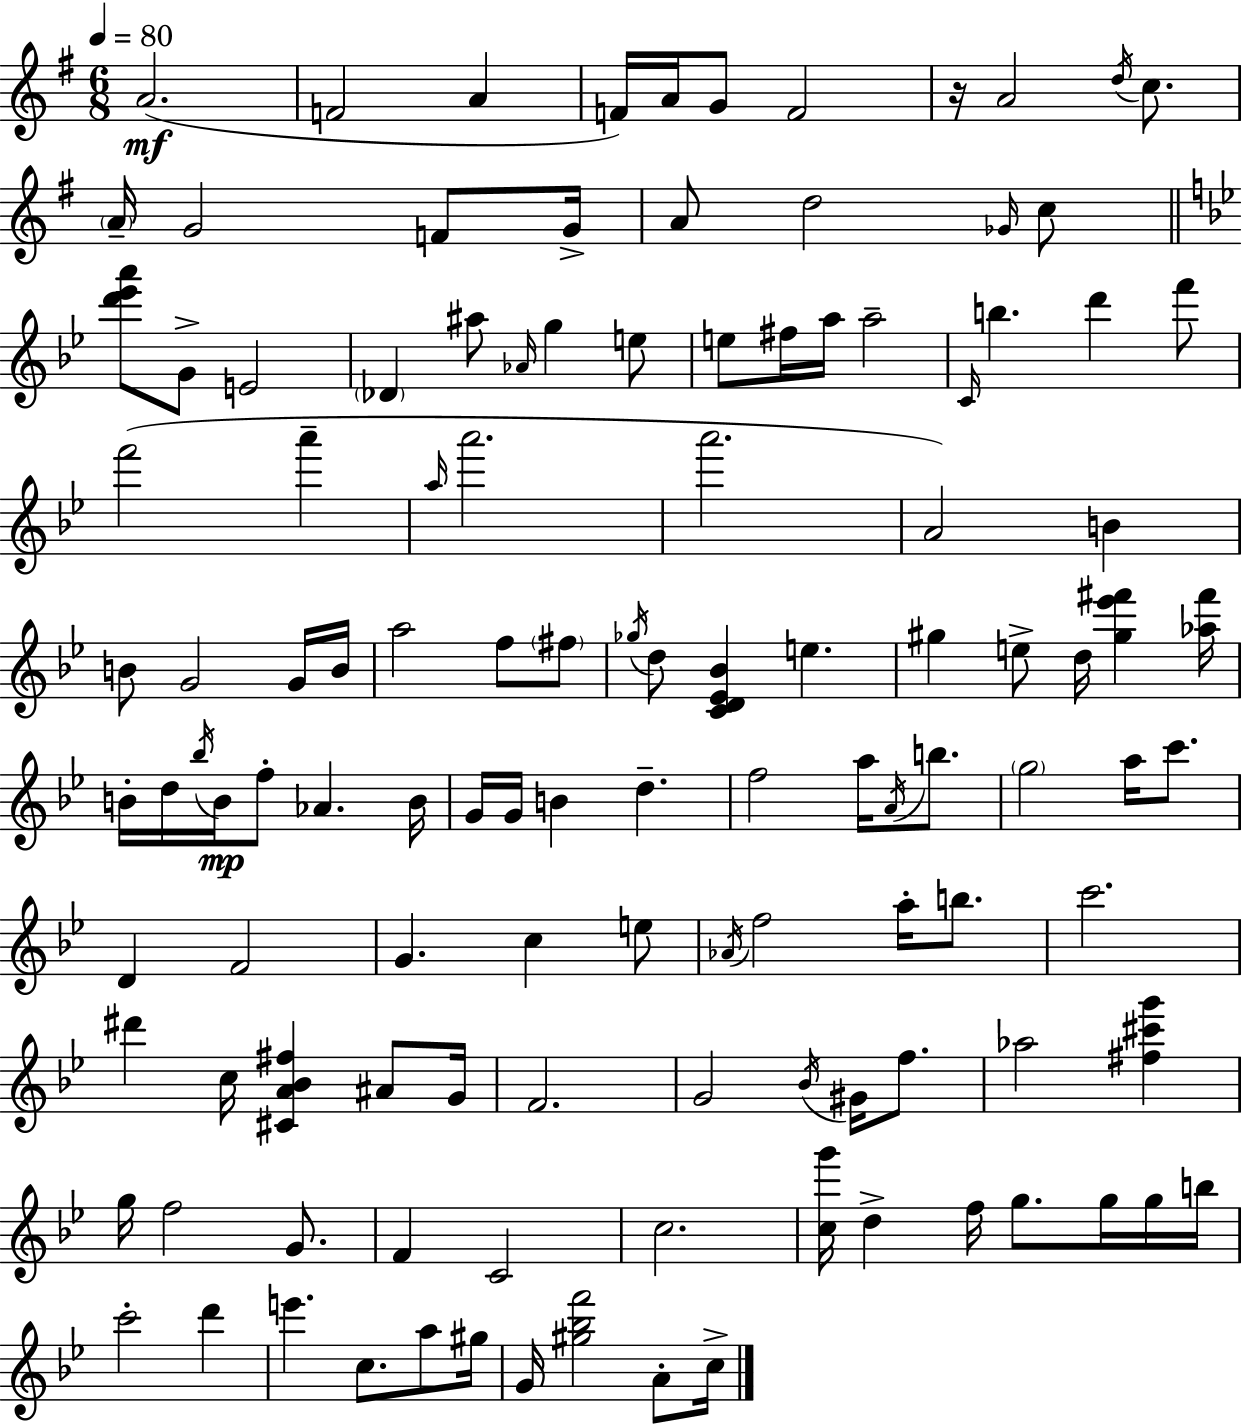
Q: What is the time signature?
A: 6/8